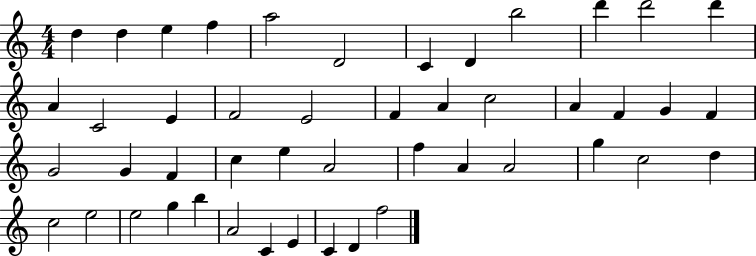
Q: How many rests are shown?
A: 0